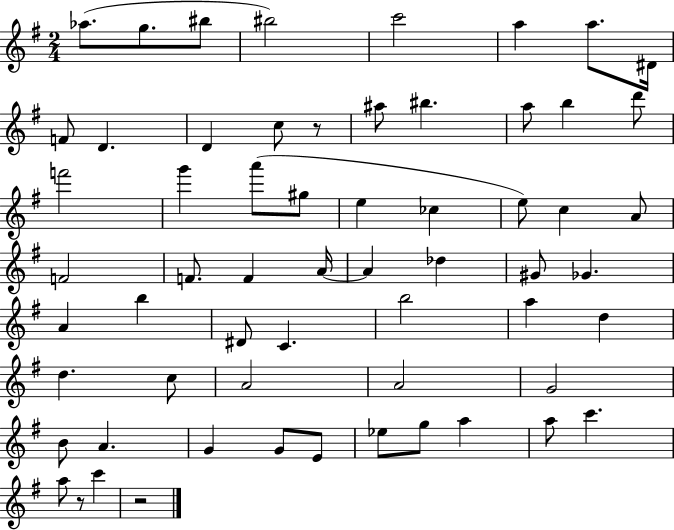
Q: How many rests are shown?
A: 3